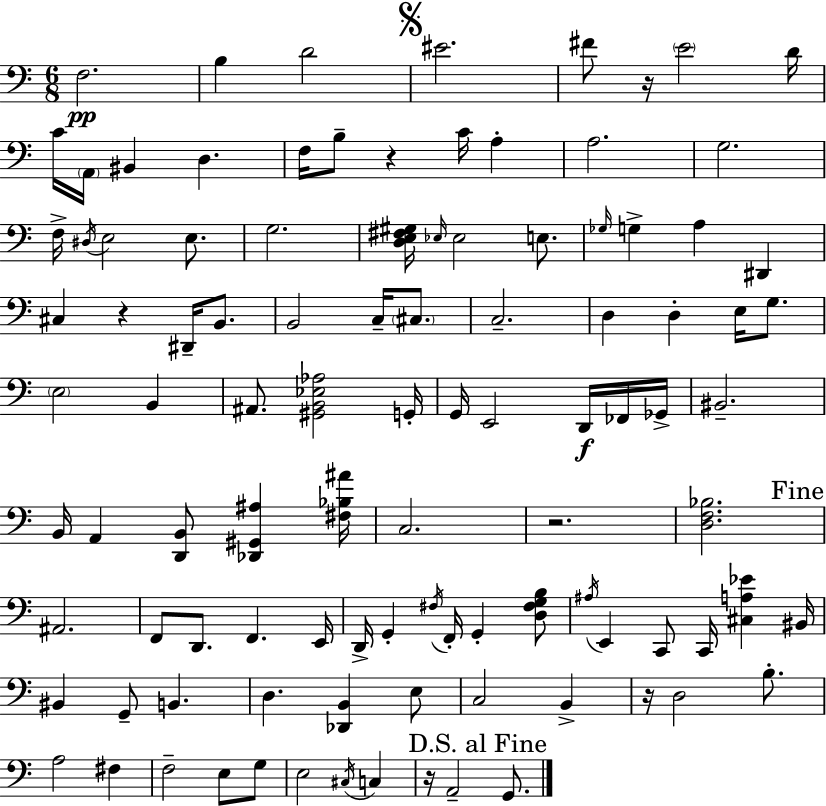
{
  \clef bass
  \numericTimeSignature
  \time 6/8
  \key a \minor
  f2.\pp | b4 d'2 | \mark \markup { \musicglyph "scripts.segno" } eis'2. | fis'8 r16 \parenthesize e'2 d'16 | \break c'16 \parenthesize a,16 bis,4 d4. | f16 b8-- r4 c'16 a4-. | a2. | g2. | \break f16-> \acciaccatura { dis16 } e2 e8. | g2. | <d e fis gis>16 \grace { ees16 } ees2 e8. | \grace { ges16 } g4-> a4 dis,4 | \break cis4 r4 dis,16-- b,8. | b,2 c16-- \parenthesize cis8. | c2.-- | d4 d4-. e16 g8. | \break \parenthesize e2 b,4 | ais,8. <gis, b, ees aes>2 g,16-. | g,16 e,2 d,16\f fes,16 ges,16-> | bis,2.-- | \break b,16 a,4 <d, b,>8 <des, gis, ais>4 <fis bes ais'>16 | c2. | r2. | <d f bes>2. | \break \once \override Score.RehearsalMark.break-visibility = #begin-of-line-invisible \once \override Score.RehearsalMark.self-alignment-X = #RIGHT \mark "Fine" ais,2. | f,8 d,8. f,4. e,16 | d,16-> g,4-. \acciaccatura { fis16 } f,16-. g,4-. <d fis g b>8 | \acciaccatura { ais16 } e,4 c,8 c,16 <cis a ees'>4 bis,16 | \break bis,4 g,8-- b,4. | d4. <des, b,>4 e8 | c2 b,4-> | r16 d2 b8.-. | \break a2 fis4 | f2-- e8 g8 | e2 \acciaccatura { cis16 } c4 | r16 a,2-- g,8. | \break \once \override Score.RehearsalMark.break-visibility = #begin-of-line-invisible \once \override Score.RehearsalMark.self-alignment-X = #RIGHT \mark "D.S. al Fine" \bar "|."
}